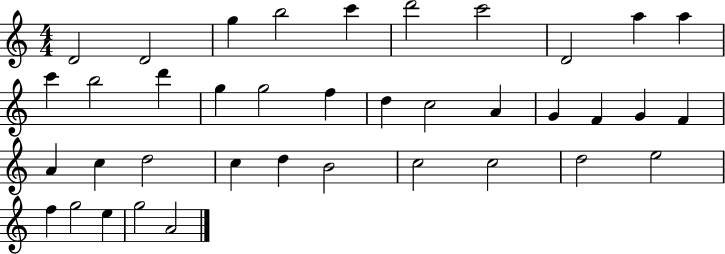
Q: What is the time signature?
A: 4/4